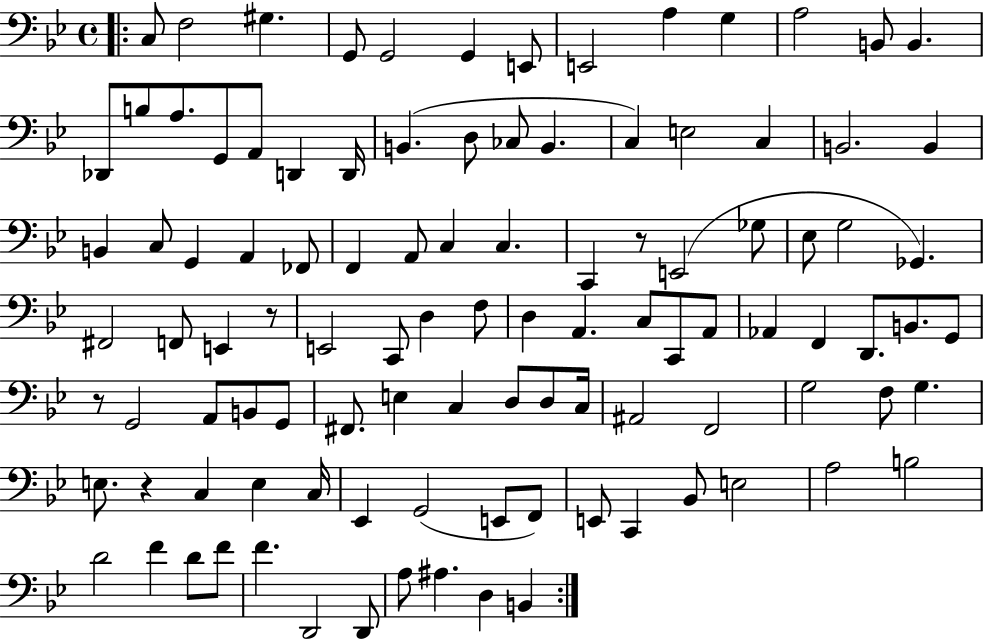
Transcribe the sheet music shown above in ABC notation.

X:1
T:
M:C
L:1/8
K:Bb clef=bass
|: C, F,4 ^G,3 | G,, G,,4 G,,2 =E,, | =E,,4 A,2 G,2 | A,4 =B,, =B,,3 |
_D,, =B, A,3/2 G,, A,, =D,,2 =D,,/2 | (=B,,3 D, _C, =B,,3 | C,2) =E,4 C,2 | =B,,6 =B,,2 |
=B,,2 C, G,,2 A,,2 _F,, | F,,2 A,, C,2 C,3 | C,,2 z (=E,,4 _G, | E, G,4 _G,,3) |
^F,,4 =F,, =E,,2 z | =E,,4 C,, D,2 F, | D,2 A,,3 C, C,, A,, | _A,,2 F,,2 D,,3/2 =B,,3/2 G,, |
z G,,4 A,, =B,, G,, | ^F,,3/2 =E,2 C,2 D, D, C,/2 | ^A,,4 F,,4 | G,4 F, G,3 |
=E,3/2 z2 C,2 =E,2 C,/2 | E,,2 (G,,4 =E,, F,,) | =E,, C,,2 B,, =E,4 | A,4 =B,4 |
D4 F2 D F | F3 D,,4 D,, | A, ^A,3 D,2 =B,,2 :|